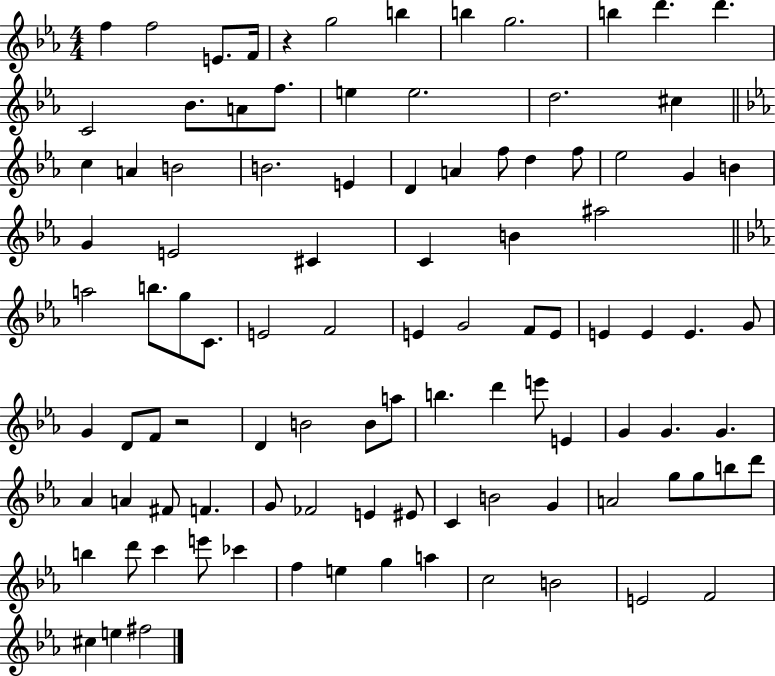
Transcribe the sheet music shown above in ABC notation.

X:1
T:
M:4/4
L:1/8
K:Eb
f2 f4 =E3/2 F/2 | z2 g4 =b2 | =b2 g6 | =b2 d'3 d'3 |
C4 B3/2 =A f3/2 | =e2 =e6 | d6 ^c2 ||
K:Cm
c2 =A2 =B4 | =B6 =E2 | D2 =A2 f d2 f | e4 G2 =B2 |
G2 =E4 ^C2 | C2 =B2 ^a4 ||
K:Cm
=a4 =b3/2 g C3/2 | =E4 F4 | =E2 G4 F =E | =E2 =E2 =E3 G |
G2 D F z4 | D2 =B4 =B =a | =b3 d'2 =e' =E2 | G2 G3 G3 |
A2 =A2 ^F =F3 | G _F4 =E2 ^E | C2 =B4 G2 | =A4 g g =b d' |
=b2 d' c'2 =e' _c'2 | f2 =e2 g2 =a2 | c4 =B4 | =E4 F4 |
^c2 =e2 ^f4 |]